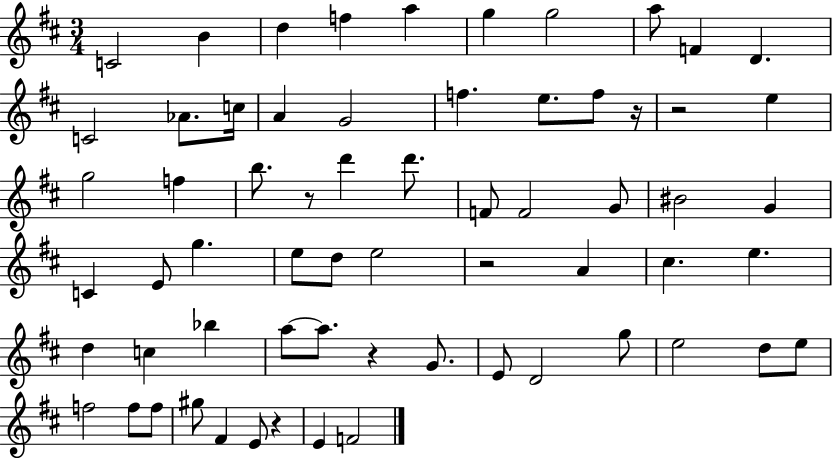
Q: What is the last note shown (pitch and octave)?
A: F4